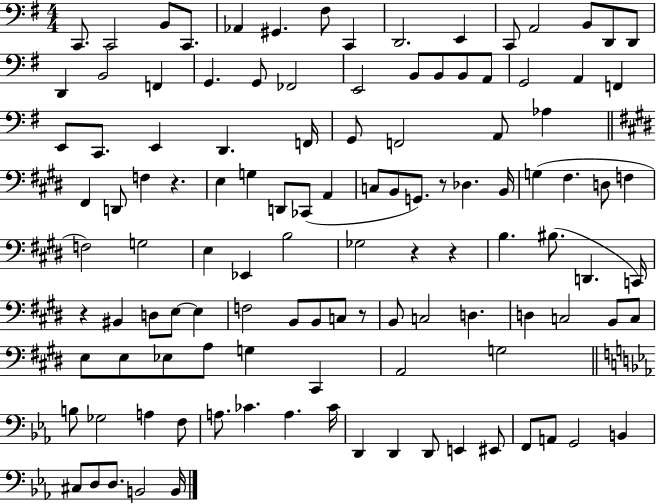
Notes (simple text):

C2/e. C2/h B2/e C2/e. Ab2/q G#2/q. F#3/e C2/q D2/h. E2/q C2/e A2/h B2/e D2/e D2/e D2/q B2/h F2/q G2/q. G2/e Fb2/h E2/h B2/e B2/e B2/e A2/e G2/h A2/q F2/q E2/e C2/e. E2/q D2/q. F2/s G2/e F2/h A2/e Ab3/q F#2/q D2/e F3/q R/q. E3/q G3/q D2/e Cb2/e A2/q C3/e B2/e G2/e. R/e Db3/q. B2/s G3/q F#3/q. D3/e F3/q F3/h G3/h E3/q Eb2/q B3/h Gb3/h R/q R/q B3/q. B#3/e. D2/q. C2/s R/q B#2/q D3/e E3/e E3/q F3/h B2/e B2/e C3/e R/e B2/e C3/h D3/q. D3/q C3/h B2/e C3/e E3/e E3/e Eb3/e A3/e G3/q C#2/q A2/h G3/h B3/e Gb3/h A3/q F3/e A3/e. Cb4/q. A3/q. Cb4/s D2/q D2/q D2/e E2/q E#2/e F2/e A2/e G2/h B2/q C#3/e D3/e D3/e. B2/h B2/s